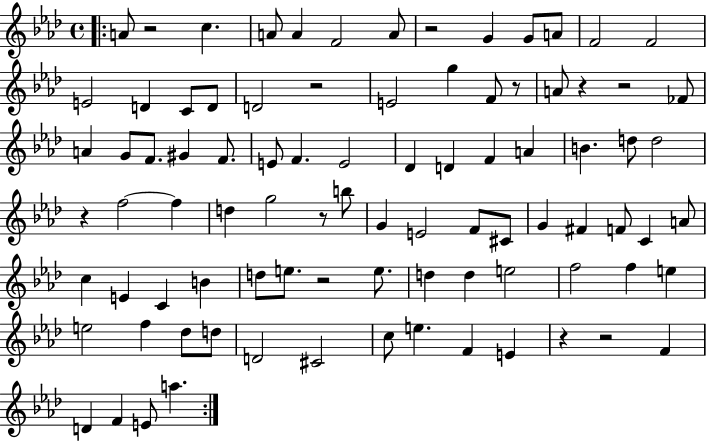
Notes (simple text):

A4/e R/h C5/q. A4/e A4/q F4/h A4/e R/h G4/q G4/e A4/e F4/h F4/h E4/h D4/q C4/e D4/e D4/h R/h E4/h G5/q F4/e R/e A4/e R/q R/h Fb4/e A4/q G4/e F4/e. G#4/q F4/e. E4/e F4/q. E4/h Db4/q D4/q F4/q A4/q B4/q. D5/e D5/h R/q F5/h F5/q D5/q G5/h R/e B5/e G4/q E4/h F4/e C#4/e G4/q F#4/q F4/e C4/q A4/e C5/q E4/q C4/q B4/q D5/e E5/e. R/h E5/e. D5/q D5/q E5/h F5/h F5/q E5/q E5/h F5/q Db5/e D5/e D4/h C#4/h C5/e E5/q. F4/q E4/q R/q R/h F4/q D4/q F4/q E4/e A5/q.